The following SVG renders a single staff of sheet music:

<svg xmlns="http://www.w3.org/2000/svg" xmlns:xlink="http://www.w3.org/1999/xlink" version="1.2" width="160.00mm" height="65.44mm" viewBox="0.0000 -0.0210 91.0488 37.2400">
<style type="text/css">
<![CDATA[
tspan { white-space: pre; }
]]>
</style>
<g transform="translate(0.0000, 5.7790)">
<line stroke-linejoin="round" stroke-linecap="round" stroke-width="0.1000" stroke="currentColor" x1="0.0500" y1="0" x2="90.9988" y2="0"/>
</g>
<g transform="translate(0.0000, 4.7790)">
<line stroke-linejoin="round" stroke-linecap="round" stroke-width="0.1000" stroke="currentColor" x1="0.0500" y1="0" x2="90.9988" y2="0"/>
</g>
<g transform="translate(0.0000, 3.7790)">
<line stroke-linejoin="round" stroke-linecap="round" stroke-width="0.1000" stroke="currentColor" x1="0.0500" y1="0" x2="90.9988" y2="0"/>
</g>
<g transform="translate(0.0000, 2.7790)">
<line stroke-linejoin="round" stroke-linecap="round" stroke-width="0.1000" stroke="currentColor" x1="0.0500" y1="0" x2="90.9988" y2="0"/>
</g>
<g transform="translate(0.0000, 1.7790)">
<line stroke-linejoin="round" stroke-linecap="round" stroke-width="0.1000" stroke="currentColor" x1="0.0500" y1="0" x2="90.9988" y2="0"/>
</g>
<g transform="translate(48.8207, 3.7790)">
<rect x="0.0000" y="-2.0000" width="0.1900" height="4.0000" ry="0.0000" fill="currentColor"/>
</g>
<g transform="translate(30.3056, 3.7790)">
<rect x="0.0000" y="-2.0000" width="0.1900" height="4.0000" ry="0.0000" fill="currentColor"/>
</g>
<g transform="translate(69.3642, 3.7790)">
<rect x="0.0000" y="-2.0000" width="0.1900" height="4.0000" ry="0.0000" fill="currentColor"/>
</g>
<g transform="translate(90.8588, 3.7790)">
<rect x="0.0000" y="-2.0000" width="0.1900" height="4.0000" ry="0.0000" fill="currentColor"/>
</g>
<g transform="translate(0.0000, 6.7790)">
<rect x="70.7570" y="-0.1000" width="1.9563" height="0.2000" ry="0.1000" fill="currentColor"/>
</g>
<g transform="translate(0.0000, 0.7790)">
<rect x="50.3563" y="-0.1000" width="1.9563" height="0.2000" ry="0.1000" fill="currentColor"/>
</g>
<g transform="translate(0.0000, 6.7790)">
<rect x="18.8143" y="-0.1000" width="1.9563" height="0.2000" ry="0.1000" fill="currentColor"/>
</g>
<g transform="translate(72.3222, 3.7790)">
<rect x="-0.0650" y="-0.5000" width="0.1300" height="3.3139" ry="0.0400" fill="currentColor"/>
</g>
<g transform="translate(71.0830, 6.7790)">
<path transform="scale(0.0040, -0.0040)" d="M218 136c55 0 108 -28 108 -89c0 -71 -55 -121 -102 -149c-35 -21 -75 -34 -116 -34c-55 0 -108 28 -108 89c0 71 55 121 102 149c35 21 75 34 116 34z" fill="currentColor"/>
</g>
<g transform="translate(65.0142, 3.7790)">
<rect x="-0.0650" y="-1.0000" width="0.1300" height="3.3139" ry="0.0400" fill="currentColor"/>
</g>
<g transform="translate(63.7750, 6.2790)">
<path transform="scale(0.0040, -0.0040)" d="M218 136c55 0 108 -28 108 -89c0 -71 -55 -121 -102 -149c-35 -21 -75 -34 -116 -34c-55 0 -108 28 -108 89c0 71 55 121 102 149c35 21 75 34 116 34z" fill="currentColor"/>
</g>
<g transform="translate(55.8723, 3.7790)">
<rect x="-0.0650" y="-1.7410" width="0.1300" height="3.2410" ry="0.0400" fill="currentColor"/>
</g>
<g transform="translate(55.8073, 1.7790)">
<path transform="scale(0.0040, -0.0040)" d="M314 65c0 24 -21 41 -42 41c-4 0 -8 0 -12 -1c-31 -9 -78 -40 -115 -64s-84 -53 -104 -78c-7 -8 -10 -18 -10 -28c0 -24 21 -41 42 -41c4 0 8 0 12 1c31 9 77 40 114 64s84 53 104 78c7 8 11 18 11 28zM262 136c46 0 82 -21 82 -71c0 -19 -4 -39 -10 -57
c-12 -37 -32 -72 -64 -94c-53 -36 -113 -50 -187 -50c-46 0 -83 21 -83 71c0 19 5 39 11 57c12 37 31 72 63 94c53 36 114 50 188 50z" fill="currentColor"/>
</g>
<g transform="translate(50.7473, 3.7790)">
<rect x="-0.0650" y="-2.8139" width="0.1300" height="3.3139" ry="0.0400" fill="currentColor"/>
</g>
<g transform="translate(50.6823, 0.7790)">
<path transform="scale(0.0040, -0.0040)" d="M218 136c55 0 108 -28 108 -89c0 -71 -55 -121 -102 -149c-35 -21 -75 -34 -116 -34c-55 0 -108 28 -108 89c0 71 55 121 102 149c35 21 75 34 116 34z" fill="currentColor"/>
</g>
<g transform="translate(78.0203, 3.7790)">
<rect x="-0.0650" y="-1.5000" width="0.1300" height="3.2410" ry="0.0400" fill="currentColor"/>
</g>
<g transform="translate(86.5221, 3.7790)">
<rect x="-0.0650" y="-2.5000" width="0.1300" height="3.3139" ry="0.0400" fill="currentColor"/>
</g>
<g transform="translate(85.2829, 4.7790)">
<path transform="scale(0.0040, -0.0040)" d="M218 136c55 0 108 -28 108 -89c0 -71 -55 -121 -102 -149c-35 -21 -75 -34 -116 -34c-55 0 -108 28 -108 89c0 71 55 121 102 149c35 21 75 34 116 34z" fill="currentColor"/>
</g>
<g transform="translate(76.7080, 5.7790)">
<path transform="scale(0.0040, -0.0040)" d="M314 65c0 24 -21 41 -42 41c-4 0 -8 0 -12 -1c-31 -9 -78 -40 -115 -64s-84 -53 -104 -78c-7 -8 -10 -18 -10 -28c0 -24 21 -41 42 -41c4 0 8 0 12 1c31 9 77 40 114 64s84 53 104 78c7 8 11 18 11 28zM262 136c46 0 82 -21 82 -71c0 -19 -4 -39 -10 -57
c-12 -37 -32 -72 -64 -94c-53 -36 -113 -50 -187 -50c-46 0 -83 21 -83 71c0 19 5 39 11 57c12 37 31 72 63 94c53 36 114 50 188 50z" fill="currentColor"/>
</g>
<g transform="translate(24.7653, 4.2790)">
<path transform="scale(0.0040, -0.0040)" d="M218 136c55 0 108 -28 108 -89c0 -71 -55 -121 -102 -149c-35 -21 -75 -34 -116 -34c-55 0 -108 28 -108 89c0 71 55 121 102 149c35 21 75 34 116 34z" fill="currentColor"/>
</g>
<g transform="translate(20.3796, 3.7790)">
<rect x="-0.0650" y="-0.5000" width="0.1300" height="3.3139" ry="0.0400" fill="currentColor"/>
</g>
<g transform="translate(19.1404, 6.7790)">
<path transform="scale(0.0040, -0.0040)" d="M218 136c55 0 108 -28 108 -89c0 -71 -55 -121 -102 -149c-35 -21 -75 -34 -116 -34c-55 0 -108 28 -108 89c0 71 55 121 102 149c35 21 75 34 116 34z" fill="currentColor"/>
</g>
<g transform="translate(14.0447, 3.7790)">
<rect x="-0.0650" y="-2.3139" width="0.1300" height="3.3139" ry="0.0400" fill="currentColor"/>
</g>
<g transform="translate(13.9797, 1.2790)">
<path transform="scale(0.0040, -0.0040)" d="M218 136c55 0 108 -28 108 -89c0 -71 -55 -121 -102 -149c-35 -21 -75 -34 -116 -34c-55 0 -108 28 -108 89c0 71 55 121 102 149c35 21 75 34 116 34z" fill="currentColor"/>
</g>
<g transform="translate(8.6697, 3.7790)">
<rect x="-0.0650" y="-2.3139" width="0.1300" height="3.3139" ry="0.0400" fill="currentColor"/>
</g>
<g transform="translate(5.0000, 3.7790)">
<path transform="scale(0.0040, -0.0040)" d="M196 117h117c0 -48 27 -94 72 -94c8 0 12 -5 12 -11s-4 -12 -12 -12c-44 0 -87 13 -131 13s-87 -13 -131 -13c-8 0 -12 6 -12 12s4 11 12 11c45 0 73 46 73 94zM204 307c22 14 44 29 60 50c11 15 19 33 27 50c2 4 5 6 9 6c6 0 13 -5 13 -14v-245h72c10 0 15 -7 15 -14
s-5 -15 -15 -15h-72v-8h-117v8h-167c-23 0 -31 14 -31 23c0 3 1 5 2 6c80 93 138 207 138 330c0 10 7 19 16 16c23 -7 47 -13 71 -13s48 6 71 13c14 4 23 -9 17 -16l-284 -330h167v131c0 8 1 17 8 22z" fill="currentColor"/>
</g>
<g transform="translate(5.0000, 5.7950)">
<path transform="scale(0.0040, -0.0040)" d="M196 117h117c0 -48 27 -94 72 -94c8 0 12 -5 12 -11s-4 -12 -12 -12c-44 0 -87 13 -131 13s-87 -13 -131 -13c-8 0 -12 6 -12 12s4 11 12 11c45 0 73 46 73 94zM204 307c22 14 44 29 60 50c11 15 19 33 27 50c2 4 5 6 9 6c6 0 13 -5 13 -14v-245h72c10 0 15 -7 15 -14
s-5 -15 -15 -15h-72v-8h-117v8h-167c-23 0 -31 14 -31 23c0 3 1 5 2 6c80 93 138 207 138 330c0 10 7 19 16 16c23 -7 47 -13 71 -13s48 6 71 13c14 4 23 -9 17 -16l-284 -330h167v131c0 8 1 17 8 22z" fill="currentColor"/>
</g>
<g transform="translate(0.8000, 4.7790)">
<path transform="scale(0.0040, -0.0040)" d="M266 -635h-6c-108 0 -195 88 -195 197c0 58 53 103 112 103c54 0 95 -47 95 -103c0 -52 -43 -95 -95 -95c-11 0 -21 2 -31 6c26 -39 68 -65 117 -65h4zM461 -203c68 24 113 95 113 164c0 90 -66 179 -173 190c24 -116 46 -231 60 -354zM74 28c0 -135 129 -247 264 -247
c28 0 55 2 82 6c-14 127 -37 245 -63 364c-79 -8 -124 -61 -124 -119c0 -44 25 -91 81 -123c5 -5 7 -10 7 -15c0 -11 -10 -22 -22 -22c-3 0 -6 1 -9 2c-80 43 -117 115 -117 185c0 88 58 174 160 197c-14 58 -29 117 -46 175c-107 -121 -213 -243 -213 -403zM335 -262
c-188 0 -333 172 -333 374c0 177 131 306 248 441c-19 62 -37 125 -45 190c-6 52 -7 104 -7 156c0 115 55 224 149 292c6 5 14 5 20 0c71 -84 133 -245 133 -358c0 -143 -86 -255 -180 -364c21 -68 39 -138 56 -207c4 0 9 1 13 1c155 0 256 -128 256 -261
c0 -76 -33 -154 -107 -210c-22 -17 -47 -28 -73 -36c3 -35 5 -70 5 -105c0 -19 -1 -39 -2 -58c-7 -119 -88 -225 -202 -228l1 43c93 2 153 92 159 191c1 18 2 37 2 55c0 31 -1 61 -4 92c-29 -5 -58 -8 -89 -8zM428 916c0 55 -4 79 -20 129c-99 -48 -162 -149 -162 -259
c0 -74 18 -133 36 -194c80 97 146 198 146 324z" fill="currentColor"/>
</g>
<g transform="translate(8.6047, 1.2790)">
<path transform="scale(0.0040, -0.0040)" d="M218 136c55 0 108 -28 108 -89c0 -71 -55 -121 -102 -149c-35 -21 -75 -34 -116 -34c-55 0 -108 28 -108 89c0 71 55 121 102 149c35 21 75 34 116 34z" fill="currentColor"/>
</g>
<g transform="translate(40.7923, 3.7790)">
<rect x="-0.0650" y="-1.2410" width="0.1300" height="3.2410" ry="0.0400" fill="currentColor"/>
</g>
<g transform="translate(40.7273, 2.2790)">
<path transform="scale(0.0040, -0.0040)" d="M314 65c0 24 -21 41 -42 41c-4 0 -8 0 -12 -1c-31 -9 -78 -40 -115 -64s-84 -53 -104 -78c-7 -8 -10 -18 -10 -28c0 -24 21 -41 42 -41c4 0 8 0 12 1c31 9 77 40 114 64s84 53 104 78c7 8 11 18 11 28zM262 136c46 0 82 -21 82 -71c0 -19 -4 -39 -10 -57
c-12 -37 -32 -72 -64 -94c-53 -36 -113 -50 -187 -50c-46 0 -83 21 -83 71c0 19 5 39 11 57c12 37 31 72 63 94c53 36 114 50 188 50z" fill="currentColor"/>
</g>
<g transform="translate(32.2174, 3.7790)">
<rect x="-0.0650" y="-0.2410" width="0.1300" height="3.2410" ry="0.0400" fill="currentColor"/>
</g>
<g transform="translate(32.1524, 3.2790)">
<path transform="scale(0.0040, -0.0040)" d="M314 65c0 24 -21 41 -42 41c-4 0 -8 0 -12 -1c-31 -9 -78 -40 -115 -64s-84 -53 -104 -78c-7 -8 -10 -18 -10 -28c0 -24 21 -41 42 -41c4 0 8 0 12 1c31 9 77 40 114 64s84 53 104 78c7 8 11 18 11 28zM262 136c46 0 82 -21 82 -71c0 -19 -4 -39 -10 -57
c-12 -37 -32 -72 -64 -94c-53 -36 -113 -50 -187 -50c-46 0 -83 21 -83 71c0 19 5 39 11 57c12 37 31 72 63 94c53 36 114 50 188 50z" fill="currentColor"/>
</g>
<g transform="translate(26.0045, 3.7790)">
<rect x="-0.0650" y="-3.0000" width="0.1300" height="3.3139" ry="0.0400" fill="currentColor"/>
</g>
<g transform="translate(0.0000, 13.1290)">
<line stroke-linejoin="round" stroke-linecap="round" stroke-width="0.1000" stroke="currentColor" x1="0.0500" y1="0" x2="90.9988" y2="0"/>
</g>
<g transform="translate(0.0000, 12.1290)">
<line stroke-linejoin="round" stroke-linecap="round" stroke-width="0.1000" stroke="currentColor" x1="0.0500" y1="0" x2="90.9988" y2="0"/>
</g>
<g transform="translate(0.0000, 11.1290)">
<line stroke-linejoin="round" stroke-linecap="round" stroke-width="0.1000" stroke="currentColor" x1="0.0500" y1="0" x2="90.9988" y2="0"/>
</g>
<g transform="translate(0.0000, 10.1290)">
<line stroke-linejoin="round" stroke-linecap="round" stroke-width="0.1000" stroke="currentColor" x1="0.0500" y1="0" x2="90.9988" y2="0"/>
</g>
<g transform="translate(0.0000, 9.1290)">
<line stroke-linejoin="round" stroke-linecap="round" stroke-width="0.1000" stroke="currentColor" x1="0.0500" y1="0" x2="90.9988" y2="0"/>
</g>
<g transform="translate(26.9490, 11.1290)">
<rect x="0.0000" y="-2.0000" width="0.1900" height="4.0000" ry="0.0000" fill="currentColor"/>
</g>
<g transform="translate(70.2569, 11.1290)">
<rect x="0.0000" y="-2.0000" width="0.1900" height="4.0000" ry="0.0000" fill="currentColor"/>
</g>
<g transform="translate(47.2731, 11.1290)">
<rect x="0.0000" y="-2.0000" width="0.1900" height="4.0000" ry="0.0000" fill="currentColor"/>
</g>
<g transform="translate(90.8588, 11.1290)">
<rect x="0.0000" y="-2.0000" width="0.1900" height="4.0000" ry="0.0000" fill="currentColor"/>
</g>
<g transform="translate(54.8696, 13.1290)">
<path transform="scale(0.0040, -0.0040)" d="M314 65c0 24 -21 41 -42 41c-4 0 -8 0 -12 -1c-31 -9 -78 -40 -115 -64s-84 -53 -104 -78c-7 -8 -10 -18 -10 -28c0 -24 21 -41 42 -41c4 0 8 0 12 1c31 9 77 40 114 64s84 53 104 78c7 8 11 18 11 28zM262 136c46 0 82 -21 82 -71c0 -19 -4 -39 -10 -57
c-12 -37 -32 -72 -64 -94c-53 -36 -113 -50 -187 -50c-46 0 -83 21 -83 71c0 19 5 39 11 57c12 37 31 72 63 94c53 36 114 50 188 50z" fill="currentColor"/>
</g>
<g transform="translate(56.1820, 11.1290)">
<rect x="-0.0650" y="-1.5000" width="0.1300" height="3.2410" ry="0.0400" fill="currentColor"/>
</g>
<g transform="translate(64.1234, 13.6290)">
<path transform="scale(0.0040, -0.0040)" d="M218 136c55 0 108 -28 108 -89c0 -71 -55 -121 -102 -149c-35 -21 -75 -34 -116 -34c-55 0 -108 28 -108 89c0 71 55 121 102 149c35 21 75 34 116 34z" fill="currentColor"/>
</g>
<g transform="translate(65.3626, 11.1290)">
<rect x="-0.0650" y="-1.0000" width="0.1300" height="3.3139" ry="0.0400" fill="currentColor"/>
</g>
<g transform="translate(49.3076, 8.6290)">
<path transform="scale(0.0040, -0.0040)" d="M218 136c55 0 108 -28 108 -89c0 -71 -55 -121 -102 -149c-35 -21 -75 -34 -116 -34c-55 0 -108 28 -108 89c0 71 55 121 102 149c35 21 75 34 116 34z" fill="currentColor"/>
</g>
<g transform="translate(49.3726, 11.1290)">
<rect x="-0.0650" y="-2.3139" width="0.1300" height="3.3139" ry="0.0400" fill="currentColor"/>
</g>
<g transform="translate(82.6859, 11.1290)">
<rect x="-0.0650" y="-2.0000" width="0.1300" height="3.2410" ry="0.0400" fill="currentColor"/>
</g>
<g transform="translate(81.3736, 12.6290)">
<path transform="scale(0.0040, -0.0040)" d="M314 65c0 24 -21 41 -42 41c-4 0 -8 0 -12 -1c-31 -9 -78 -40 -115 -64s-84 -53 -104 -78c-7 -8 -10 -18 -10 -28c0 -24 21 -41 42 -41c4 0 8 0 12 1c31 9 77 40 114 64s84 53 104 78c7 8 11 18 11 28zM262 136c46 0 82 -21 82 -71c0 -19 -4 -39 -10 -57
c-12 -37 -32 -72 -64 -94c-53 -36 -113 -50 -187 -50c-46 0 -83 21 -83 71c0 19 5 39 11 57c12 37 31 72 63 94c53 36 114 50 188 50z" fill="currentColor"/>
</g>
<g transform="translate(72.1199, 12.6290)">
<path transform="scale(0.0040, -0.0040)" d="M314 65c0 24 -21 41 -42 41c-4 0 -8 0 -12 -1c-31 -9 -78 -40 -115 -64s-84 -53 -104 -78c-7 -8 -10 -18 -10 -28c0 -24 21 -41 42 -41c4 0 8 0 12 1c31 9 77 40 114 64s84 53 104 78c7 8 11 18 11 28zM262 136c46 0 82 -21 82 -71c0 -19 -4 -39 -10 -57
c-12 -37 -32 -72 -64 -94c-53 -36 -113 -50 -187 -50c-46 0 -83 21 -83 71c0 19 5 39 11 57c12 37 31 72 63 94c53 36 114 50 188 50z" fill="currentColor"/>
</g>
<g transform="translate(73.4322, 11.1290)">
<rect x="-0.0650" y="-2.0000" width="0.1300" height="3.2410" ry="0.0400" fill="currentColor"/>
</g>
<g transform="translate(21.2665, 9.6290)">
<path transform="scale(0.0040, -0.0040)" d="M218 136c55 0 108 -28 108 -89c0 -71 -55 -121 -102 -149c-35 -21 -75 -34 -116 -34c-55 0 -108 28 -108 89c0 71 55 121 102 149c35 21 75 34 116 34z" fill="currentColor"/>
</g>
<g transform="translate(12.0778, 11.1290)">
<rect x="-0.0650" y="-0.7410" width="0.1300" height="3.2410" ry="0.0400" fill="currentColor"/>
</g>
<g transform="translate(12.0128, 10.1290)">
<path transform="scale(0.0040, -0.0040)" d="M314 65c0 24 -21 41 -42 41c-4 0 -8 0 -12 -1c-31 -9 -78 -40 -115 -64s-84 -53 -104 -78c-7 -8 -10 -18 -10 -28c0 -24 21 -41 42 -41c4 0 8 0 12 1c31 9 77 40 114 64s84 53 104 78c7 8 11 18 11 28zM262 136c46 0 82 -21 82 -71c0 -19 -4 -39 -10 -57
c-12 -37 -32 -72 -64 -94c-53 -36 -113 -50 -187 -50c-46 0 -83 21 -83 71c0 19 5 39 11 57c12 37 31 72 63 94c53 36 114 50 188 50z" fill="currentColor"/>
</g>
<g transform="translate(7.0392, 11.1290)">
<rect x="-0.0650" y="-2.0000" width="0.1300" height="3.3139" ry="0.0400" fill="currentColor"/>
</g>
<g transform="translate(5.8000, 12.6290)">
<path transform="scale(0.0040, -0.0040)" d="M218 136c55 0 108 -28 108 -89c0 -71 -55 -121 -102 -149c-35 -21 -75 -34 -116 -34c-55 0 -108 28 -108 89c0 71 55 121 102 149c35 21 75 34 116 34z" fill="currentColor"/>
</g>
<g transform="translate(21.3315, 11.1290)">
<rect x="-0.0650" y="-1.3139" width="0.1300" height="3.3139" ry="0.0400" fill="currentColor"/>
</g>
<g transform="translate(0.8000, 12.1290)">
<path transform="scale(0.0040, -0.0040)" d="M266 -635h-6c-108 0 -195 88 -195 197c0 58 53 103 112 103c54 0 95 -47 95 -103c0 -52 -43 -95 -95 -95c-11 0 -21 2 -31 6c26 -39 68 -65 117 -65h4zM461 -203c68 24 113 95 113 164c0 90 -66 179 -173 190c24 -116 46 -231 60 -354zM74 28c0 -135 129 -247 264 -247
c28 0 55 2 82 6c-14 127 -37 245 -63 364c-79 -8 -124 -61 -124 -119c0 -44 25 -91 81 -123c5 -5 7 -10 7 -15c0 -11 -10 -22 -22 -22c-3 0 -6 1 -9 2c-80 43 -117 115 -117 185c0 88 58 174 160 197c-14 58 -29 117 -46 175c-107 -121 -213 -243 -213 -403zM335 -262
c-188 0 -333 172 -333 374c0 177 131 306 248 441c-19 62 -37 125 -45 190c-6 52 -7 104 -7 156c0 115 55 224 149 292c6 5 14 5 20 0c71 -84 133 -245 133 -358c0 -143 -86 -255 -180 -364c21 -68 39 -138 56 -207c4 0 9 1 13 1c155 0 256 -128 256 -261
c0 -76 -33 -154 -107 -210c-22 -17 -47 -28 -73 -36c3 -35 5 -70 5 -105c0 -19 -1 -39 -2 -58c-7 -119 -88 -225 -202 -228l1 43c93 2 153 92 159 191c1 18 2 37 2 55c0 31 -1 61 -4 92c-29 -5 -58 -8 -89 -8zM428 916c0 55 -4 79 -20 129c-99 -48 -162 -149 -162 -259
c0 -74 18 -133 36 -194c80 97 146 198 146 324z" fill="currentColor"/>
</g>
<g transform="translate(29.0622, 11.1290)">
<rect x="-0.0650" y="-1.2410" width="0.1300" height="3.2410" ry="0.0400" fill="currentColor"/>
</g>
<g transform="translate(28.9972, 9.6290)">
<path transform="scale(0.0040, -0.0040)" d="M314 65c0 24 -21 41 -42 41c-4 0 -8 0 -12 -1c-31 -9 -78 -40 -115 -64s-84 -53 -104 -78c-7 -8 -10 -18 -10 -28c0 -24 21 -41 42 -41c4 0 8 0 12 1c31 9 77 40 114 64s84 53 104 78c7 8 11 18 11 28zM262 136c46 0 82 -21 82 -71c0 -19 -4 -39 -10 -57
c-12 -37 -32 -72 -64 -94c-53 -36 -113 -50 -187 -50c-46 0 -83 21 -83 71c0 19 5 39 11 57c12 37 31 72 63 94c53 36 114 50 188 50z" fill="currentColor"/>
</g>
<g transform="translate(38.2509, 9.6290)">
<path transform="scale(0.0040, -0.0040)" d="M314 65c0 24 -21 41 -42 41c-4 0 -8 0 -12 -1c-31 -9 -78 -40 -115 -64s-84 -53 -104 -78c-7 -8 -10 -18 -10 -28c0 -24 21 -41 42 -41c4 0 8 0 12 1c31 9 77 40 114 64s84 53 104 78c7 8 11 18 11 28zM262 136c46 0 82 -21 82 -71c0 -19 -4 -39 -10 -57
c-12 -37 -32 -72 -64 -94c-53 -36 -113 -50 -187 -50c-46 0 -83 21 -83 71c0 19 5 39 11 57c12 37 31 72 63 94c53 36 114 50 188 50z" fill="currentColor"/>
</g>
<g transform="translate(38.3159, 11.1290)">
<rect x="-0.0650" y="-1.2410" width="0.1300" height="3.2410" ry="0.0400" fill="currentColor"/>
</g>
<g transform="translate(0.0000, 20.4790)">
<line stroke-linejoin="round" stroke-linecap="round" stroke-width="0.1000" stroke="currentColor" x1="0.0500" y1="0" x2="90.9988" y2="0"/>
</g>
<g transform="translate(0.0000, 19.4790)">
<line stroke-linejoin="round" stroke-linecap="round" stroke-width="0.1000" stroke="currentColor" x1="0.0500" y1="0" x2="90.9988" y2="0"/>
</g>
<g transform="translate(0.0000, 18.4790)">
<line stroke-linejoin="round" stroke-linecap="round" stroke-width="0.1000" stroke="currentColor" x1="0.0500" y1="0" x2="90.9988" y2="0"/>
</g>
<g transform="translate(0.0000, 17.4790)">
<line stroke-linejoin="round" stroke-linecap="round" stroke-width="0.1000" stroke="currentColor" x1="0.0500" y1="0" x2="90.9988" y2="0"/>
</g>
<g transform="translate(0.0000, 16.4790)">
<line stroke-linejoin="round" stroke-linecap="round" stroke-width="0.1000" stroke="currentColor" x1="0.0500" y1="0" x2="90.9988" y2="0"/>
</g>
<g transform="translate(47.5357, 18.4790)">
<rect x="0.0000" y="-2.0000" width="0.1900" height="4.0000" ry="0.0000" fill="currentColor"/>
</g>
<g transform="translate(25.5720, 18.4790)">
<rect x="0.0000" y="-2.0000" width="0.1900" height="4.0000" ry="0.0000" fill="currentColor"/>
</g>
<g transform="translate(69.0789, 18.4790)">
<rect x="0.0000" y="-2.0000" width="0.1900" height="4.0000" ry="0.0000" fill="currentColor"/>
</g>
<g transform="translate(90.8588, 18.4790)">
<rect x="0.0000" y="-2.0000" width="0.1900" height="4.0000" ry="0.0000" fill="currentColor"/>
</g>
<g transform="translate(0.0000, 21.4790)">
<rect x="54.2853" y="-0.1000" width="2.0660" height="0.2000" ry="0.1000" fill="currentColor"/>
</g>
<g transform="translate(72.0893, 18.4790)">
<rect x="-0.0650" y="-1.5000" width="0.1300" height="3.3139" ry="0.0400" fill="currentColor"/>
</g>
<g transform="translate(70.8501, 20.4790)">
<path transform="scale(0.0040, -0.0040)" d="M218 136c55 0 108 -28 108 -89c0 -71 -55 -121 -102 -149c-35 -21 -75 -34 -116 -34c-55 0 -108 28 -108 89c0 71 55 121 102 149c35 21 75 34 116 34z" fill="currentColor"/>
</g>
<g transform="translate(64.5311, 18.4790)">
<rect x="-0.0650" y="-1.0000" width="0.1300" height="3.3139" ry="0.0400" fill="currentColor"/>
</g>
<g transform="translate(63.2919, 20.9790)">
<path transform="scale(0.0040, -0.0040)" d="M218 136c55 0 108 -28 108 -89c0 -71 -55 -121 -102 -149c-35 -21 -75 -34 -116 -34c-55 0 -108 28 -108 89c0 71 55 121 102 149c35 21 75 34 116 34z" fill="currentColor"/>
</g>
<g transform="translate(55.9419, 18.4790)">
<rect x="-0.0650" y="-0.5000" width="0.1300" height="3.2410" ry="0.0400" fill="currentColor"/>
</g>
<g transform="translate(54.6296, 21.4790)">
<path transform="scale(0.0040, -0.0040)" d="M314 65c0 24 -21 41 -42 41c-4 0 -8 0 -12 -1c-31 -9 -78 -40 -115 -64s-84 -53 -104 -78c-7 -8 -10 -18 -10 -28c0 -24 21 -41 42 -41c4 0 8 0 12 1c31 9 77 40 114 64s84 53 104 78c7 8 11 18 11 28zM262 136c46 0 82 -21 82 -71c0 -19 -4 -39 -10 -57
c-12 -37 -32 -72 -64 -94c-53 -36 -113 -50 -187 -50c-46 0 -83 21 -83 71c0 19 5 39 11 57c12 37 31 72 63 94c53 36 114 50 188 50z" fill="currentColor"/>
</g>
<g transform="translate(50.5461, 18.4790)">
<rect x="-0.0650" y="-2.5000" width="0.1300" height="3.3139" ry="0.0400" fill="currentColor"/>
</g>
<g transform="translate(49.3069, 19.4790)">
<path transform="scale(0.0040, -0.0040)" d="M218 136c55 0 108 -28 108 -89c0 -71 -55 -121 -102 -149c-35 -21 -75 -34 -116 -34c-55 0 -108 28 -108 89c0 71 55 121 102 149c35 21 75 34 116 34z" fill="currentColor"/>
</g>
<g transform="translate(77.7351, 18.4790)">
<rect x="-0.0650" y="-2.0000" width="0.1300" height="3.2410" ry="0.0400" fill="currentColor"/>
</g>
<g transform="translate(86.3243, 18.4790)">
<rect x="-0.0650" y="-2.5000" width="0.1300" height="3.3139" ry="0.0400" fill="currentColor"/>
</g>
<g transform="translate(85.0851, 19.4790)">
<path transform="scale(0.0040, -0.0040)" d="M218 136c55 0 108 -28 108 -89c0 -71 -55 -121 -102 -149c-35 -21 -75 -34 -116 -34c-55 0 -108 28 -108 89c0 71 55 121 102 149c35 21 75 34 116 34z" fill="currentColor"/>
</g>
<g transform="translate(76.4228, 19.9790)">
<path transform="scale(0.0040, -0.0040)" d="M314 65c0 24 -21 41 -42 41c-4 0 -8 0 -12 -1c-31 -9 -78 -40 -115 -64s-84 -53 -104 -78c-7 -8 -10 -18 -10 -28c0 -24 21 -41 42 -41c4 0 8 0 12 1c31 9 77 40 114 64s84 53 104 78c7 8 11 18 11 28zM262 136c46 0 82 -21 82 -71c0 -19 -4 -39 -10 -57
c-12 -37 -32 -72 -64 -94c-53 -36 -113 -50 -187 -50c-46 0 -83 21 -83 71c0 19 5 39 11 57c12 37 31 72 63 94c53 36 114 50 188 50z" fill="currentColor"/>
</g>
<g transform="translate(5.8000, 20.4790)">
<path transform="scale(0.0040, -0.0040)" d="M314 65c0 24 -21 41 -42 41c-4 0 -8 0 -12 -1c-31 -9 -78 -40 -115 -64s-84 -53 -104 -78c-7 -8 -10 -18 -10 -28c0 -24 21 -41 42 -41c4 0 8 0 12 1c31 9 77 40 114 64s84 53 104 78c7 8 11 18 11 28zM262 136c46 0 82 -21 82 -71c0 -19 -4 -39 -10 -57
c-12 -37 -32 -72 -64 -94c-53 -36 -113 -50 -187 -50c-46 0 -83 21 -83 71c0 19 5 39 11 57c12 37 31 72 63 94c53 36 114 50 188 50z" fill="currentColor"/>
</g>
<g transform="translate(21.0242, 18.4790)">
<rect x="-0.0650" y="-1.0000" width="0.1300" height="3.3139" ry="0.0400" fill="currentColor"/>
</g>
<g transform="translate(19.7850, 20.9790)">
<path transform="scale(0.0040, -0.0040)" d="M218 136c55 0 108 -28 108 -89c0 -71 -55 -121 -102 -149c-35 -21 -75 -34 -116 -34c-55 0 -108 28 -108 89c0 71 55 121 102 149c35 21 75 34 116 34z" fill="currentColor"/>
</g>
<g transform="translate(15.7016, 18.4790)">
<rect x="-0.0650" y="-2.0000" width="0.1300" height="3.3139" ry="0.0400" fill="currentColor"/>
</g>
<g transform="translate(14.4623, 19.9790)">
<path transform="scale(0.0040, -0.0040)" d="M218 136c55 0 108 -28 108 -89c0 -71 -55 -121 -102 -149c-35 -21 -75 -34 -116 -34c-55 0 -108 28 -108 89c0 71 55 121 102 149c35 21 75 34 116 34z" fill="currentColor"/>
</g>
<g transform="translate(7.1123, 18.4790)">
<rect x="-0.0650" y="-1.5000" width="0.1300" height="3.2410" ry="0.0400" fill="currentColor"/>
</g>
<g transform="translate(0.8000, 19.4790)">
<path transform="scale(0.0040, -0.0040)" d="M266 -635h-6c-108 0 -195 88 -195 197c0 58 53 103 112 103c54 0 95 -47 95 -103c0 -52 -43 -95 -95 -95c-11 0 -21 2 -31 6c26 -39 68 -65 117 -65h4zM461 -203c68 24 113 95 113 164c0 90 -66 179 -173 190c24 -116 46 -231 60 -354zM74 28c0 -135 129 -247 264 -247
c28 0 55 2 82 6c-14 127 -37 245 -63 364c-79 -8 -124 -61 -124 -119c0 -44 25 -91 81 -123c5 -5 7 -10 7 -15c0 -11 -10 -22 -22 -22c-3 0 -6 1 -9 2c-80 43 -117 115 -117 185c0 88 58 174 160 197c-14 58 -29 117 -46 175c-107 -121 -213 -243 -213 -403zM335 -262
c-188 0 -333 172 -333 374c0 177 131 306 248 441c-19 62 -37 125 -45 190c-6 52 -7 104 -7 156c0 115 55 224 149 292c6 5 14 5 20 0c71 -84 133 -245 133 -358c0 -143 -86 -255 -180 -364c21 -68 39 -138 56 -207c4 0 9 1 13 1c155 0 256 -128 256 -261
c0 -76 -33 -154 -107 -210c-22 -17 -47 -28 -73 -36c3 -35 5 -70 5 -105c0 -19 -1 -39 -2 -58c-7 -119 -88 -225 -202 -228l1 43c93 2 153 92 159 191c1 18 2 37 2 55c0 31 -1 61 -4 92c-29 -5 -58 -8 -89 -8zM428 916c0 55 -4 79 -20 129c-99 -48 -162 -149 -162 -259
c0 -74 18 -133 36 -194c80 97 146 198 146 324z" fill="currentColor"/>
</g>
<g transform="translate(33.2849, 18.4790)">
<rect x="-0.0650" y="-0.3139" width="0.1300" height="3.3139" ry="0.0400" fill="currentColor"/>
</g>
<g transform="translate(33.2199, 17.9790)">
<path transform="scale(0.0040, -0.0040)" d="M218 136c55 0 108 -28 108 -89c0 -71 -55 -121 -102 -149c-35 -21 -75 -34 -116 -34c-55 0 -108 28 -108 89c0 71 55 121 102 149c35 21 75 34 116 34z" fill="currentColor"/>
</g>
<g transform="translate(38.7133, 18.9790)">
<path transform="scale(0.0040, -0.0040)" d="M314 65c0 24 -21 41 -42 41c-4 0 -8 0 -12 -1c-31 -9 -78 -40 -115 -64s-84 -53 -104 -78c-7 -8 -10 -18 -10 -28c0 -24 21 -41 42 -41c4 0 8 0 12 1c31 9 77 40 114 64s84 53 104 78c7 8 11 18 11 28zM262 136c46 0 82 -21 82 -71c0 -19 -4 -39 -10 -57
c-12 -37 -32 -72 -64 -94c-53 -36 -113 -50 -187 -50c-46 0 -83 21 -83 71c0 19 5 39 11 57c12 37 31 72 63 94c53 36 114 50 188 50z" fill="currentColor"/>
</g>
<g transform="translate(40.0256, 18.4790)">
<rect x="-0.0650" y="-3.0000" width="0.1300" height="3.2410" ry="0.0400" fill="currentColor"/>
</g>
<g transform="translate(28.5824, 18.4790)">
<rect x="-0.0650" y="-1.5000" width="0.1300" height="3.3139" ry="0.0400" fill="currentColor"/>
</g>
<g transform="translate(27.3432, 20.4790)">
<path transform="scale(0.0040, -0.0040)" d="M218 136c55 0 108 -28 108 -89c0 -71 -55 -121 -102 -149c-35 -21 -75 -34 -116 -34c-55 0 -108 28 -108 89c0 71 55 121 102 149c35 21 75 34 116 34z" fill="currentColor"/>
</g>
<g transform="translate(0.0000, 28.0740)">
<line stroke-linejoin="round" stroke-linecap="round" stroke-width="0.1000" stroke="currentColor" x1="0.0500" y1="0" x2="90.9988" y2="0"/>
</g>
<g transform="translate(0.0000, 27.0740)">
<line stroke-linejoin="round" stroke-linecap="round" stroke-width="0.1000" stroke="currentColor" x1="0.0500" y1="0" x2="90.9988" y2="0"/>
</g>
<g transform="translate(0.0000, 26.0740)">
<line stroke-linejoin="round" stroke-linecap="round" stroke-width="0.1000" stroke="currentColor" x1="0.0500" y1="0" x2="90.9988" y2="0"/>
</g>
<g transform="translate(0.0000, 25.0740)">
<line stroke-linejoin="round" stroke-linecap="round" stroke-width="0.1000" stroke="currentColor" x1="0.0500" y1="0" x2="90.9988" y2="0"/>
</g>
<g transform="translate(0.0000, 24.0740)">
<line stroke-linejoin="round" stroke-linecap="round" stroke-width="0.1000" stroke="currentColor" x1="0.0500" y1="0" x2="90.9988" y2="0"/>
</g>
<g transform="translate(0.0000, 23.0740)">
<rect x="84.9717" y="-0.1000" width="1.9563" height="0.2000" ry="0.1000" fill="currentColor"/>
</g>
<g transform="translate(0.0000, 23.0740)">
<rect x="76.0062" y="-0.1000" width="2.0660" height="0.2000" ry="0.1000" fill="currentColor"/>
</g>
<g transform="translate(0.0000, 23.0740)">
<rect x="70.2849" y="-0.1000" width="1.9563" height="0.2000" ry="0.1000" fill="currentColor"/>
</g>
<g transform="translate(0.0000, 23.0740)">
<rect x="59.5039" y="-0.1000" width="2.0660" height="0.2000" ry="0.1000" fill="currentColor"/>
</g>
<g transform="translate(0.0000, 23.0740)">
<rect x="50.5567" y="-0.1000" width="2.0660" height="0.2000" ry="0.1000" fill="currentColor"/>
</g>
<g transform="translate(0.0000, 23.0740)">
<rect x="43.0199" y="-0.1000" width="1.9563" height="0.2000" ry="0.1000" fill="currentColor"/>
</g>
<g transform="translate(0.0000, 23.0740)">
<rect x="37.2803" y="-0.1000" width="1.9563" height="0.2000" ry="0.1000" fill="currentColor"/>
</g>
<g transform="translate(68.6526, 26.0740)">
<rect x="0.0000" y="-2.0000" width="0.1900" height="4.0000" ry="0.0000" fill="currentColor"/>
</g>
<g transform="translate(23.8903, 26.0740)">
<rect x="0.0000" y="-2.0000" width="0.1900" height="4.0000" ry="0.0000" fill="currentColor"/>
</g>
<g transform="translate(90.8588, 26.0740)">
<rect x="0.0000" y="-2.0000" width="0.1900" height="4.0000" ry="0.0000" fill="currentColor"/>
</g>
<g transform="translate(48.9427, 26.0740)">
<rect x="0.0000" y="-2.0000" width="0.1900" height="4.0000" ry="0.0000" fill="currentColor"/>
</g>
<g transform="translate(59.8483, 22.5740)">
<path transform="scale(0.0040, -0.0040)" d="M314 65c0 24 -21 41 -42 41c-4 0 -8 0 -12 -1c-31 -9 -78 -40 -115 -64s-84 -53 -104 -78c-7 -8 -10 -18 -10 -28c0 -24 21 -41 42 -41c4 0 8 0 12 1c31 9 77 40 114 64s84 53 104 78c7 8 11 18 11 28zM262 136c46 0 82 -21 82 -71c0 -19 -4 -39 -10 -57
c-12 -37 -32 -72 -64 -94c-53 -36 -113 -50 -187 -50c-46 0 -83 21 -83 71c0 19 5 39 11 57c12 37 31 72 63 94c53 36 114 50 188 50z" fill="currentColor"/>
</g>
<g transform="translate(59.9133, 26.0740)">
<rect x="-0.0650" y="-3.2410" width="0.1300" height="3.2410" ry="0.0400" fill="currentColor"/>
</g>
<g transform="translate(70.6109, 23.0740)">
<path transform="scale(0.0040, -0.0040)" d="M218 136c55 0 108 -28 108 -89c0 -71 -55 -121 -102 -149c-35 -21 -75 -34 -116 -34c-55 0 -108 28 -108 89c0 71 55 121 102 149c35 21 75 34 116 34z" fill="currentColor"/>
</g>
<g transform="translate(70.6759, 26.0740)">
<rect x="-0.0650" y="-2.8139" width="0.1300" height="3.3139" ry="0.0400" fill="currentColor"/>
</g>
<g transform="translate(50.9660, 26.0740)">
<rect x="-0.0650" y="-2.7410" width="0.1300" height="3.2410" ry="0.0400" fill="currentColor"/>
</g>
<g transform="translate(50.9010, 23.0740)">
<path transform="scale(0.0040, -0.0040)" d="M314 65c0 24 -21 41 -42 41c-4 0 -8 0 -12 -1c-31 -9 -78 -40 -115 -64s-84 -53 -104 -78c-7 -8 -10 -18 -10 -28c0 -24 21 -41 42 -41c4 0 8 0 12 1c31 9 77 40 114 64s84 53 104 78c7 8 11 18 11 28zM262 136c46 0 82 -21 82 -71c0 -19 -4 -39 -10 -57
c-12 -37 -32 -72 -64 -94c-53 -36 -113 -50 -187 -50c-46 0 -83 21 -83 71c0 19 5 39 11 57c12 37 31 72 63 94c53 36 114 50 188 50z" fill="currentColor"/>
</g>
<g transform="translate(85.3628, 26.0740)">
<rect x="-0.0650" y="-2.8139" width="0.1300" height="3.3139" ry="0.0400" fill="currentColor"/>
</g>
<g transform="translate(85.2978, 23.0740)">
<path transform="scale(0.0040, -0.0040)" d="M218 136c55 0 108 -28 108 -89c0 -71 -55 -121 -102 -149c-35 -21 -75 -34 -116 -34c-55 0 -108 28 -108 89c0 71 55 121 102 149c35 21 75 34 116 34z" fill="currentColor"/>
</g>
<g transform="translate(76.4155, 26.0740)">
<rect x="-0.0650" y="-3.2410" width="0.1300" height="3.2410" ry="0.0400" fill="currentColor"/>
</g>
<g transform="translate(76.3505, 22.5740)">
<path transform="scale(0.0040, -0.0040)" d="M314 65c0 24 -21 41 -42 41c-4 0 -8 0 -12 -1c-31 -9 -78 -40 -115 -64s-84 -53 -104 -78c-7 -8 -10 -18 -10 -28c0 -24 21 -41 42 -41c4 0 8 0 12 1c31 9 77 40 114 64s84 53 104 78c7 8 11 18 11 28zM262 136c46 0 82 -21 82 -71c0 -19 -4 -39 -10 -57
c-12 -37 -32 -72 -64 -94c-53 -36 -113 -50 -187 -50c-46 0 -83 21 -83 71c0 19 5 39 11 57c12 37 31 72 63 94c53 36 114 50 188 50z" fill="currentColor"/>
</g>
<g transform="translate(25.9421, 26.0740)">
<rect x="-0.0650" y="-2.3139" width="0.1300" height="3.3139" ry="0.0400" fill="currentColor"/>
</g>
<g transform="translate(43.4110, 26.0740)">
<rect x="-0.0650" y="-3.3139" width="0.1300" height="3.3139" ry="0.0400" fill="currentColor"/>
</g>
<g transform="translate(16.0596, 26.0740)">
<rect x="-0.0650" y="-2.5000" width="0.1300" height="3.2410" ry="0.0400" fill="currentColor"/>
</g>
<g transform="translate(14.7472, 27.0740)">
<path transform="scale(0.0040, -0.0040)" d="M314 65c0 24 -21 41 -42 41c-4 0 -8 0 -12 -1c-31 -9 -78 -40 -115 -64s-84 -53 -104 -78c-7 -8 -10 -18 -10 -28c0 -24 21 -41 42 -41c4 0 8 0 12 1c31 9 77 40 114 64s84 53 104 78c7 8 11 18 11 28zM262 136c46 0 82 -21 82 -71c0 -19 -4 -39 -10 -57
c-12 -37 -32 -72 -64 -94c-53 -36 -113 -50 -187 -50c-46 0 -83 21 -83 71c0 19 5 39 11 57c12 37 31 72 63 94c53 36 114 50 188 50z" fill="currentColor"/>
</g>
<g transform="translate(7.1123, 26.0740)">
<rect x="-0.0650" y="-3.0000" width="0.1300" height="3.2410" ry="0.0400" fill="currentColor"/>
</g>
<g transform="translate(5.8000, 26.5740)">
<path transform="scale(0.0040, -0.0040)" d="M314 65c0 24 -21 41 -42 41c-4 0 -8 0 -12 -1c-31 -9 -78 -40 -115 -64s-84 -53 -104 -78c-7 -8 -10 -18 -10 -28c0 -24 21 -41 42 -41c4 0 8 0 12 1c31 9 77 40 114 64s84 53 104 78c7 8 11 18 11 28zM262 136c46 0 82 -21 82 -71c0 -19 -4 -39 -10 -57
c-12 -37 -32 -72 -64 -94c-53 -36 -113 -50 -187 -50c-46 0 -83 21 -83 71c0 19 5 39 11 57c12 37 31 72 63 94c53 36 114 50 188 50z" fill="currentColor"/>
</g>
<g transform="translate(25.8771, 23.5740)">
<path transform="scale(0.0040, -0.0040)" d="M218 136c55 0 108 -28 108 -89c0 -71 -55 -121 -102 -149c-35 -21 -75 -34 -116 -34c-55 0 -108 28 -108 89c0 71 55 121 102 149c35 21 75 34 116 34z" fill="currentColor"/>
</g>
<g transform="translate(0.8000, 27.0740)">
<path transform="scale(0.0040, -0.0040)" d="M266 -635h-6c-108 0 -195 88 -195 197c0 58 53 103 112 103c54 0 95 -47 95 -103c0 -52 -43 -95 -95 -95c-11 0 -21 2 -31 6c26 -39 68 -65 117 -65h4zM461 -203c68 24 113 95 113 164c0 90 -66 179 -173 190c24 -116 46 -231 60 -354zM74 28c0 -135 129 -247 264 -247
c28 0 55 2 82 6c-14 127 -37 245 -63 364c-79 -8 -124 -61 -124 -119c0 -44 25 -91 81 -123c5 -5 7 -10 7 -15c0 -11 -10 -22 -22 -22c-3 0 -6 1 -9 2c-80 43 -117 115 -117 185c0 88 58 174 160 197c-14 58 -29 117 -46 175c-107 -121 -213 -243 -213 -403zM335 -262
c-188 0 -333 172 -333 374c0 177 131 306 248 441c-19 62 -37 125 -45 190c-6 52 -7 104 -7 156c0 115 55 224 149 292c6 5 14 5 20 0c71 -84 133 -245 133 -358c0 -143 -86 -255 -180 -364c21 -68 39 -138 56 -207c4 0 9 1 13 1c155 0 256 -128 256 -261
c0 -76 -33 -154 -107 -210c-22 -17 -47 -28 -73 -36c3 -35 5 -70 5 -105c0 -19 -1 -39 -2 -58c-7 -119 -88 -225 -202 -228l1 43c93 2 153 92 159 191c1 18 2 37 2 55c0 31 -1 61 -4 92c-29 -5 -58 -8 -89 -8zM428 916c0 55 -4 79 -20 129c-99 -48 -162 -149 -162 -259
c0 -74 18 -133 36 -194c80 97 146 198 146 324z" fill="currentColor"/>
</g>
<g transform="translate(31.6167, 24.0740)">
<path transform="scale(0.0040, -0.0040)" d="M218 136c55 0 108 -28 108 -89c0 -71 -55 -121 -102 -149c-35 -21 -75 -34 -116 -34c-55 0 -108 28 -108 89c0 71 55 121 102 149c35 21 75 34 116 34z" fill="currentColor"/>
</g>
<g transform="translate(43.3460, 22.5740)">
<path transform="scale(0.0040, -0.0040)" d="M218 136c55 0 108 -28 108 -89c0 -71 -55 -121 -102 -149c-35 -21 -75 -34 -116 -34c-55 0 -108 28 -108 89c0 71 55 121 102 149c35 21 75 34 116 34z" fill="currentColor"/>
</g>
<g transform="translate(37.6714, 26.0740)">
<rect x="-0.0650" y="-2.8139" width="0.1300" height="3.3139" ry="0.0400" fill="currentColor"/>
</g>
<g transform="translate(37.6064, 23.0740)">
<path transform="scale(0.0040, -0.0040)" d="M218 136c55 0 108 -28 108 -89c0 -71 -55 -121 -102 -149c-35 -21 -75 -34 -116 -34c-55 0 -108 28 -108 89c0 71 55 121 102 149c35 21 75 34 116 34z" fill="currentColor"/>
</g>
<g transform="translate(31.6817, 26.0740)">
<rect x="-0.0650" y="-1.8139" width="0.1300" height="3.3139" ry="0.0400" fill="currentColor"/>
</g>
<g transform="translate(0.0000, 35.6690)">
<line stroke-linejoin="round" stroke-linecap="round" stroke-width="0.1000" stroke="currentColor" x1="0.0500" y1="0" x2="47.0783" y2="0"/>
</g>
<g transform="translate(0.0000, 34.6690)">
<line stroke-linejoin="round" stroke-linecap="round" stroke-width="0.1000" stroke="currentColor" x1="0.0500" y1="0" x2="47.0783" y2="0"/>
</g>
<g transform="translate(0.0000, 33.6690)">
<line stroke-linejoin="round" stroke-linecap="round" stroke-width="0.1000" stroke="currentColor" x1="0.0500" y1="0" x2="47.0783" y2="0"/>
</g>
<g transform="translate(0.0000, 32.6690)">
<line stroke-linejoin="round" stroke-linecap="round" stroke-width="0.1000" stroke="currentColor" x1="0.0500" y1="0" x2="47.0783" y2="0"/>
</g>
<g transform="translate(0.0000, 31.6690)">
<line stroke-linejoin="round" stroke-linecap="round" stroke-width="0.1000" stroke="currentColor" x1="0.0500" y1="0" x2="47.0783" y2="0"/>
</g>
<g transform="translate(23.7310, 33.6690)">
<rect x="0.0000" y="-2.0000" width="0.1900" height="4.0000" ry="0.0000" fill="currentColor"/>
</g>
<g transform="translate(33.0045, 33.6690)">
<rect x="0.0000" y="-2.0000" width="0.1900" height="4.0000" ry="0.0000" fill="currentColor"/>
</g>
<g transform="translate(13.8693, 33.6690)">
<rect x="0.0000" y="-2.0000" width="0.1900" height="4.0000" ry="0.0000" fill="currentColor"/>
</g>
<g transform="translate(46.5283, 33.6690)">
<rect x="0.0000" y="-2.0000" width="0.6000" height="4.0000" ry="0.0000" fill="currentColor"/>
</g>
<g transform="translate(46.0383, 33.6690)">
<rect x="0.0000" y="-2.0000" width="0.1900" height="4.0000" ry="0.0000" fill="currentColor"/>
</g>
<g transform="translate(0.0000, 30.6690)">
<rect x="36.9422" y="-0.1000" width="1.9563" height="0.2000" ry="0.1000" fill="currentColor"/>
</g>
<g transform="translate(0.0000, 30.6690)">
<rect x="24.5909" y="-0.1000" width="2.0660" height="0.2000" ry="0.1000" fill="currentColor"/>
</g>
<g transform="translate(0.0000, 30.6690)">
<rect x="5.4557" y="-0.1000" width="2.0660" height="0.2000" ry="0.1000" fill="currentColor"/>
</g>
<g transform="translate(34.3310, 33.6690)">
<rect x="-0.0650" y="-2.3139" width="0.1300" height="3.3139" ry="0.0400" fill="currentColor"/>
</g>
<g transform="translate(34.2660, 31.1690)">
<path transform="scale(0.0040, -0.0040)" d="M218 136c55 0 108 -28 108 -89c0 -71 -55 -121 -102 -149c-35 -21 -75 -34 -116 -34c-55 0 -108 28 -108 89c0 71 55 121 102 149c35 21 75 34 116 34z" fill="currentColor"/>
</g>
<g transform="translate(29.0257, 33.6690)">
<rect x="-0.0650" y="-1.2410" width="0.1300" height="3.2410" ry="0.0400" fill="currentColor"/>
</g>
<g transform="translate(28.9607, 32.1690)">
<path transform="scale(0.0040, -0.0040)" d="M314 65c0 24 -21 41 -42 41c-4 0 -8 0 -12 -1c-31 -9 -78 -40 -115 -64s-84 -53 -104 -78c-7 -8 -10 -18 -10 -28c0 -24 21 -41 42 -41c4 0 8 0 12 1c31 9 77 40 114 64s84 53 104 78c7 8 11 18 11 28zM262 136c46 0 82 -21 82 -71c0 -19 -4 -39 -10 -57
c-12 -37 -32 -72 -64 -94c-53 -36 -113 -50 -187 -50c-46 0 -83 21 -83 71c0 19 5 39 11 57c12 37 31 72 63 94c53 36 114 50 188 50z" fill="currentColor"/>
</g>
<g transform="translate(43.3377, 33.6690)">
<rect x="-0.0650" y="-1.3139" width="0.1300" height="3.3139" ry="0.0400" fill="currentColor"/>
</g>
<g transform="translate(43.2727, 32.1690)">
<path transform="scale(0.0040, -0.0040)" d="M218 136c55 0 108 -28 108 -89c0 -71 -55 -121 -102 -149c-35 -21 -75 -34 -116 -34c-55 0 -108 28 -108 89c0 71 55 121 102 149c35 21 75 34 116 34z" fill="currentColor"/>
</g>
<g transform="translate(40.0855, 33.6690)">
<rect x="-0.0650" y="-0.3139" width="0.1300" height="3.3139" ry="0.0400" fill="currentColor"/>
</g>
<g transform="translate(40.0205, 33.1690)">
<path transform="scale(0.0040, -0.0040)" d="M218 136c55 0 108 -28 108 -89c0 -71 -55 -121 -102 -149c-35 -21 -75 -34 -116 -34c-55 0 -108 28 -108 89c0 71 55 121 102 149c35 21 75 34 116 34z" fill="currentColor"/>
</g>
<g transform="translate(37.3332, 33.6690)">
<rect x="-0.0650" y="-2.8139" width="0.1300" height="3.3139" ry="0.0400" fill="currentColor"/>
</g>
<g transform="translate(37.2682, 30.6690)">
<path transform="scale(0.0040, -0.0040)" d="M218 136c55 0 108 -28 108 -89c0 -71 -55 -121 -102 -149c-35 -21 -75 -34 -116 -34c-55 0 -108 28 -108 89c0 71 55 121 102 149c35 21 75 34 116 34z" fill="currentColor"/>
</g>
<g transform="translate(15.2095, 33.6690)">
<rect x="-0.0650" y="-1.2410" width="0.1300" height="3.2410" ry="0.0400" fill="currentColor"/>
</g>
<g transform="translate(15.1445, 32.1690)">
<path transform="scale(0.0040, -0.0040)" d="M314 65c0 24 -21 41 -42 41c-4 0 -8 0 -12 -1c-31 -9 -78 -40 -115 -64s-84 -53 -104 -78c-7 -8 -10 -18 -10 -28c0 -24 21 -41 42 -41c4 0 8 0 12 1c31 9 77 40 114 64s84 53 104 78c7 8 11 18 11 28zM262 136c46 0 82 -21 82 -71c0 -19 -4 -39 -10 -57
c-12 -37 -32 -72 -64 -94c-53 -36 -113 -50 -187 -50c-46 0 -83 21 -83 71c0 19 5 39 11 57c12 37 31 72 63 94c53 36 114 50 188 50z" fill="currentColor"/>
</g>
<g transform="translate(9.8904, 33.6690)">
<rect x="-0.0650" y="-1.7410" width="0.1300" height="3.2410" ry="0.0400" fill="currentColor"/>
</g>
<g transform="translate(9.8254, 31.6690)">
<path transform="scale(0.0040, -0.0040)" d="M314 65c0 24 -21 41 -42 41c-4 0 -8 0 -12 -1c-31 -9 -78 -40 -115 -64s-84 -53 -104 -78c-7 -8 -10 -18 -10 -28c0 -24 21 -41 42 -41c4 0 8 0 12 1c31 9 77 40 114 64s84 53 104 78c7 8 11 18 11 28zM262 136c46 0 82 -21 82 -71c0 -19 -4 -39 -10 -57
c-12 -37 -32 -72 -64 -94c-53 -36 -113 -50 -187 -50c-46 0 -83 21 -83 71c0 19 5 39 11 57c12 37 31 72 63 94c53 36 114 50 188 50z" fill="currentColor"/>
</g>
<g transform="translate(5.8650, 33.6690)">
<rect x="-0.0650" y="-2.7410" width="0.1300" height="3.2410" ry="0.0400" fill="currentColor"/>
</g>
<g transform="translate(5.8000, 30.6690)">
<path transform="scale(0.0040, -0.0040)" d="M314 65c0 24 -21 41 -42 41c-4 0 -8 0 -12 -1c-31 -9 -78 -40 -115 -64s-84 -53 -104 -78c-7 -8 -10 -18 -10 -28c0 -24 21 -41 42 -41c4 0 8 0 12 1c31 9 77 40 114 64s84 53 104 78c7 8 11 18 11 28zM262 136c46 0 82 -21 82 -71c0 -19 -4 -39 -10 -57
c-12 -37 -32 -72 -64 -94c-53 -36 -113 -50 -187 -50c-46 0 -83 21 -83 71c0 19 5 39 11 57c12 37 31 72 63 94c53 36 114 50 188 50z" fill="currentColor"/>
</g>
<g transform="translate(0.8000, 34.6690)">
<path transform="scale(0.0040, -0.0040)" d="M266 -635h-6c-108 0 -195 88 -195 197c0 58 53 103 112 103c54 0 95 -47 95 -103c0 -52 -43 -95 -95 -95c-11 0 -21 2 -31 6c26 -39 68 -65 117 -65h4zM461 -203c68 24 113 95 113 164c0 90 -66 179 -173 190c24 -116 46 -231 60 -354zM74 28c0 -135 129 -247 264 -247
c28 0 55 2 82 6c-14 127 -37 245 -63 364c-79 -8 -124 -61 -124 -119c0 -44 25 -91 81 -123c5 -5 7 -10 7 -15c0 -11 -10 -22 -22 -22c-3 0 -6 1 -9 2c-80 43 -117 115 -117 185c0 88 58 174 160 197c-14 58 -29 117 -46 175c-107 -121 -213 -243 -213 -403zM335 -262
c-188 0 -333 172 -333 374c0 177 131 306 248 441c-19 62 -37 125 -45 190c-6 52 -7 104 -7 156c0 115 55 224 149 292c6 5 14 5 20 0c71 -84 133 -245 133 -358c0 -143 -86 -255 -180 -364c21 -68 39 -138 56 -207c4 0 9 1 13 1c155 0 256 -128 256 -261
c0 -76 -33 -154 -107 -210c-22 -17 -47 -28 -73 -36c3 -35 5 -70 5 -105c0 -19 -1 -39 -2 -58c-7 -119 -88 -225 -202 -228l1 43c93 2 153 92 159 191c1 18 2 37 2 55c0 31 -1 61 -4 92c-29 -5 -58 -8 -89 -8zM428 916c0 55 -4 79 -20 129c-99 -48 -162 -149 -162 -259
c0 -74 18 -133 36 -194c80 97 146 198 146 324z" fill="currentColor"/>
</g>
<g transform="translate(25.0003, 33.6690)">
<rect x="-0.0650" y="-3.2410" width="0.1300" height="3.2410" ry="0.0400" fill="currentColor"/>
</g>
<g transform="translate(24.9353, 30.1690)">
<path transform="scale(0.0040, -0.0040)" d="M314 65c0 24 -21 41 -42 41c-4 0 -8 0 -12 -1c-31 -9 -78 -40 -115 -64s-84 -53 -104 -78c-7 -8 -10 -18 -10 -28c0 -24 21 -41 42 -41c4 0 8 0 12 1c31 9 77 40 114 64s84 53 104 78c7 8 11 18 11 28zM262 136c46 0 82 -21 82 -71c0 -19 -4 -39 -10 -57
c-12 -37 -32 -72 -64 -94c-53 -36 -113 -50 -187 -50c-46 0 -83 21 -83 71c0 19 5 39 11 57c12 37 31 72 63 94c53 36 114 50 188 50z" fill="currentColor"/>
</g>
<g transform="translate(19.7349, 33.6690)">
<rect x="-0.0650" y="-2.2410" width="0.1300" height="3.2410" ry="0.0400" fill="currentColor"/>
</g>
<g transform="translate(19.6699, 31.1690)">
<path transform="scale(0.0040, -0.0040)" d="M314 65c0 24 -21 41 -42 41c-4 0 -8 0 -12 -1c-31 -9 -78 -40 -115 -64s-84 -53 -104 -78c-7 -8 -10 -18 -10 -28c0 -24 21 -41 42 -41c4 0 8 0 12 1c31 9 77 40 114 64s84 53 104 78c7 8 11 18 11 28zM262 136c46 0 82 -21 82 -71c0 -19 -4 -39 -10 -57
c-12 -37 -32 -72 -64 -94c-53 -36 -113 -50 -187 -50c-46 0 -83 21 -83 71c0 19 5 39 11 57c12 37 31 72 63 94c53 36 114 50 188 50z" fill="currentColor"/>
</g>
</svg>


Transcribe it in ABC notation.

X:1
T:
M:4/4
L:1/8
K:C
g2 g2 C2 A2 | c4 e4 | a2 f4 D2 | C2 E4 G2 |
F2 d4 e2 | e4 e4 | g2 E4 D2 | F4 F4 |
E4 F2 D2 | E2 c2 A4 | G2 C4 D2 | E2 F4 G2 |
A4 G4 | g2 f2 a2 b2 | a4 b4 | a2 b4 a2 |
a4 f4 | e4 g4 | b4 e4 | g2 a2 c2 e2 |]